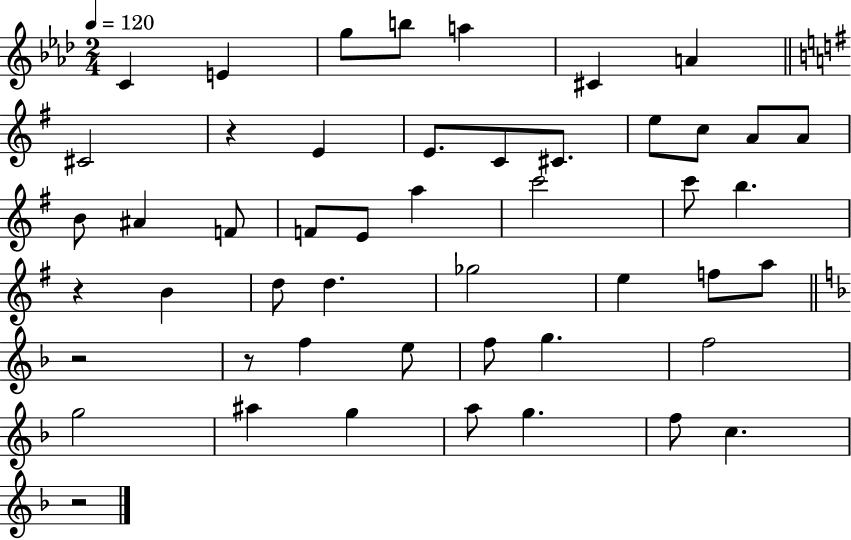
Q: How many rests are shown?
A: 5